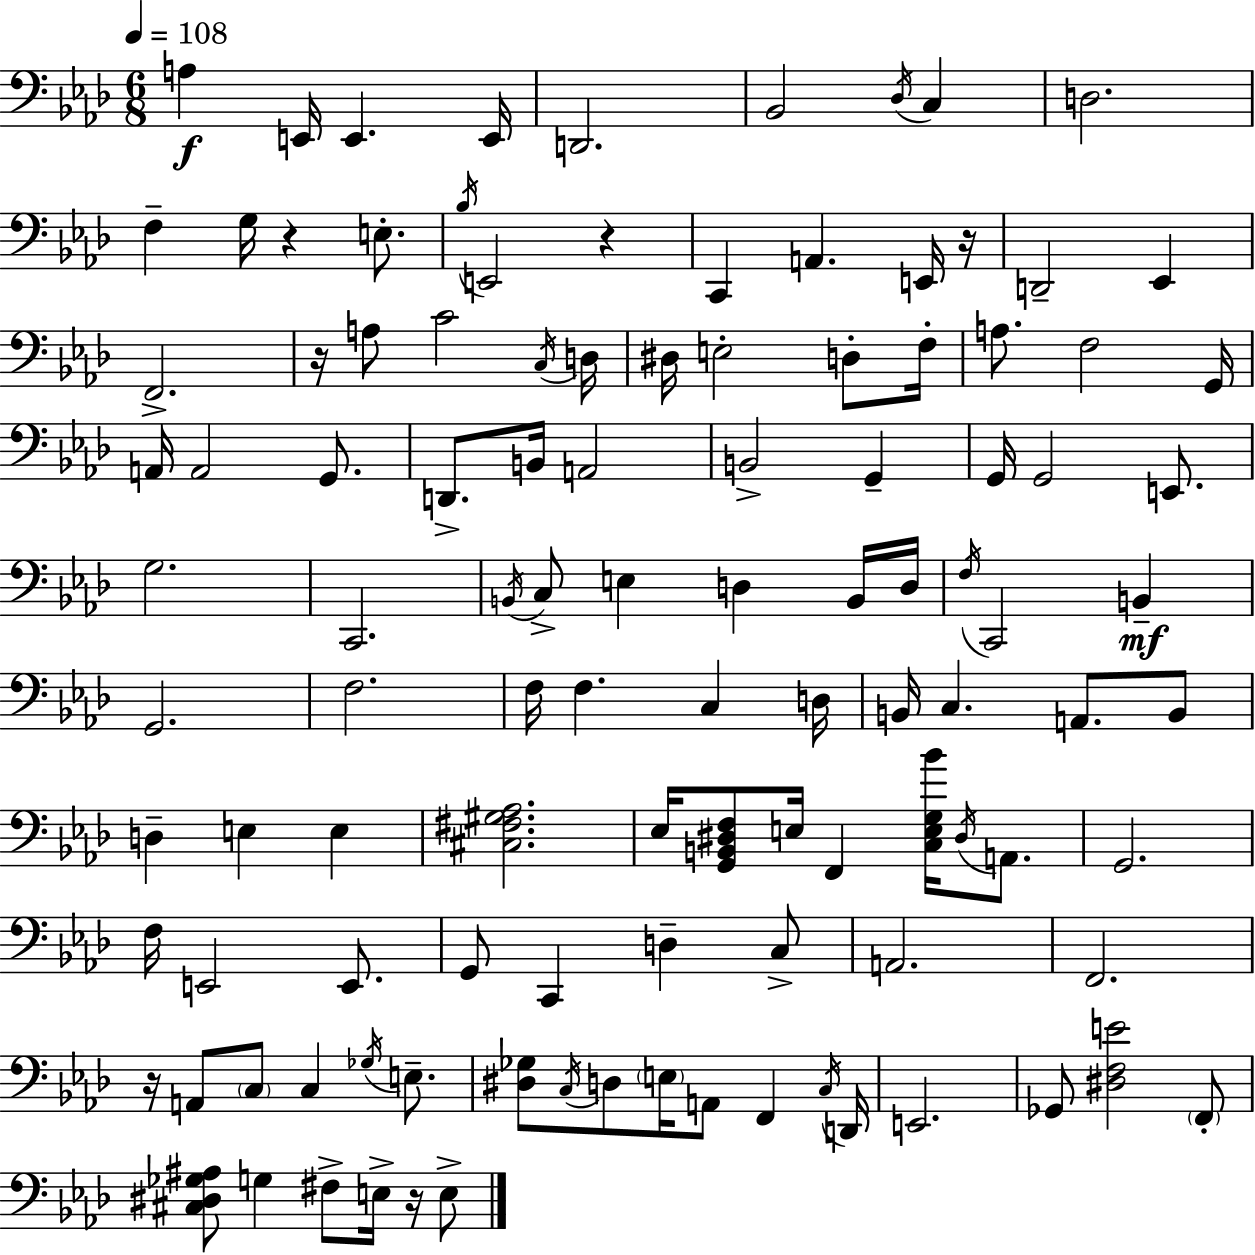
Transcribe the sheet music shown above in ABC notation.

X:1
T:
M:6/8
L:1/8
Q:1/4=108
K:Ab clef=bass
!f!=A,2 =E,,/2 =E,,3 =E,,/2 | =D,,6 | B,,4 {/D,/2} C,2 | =D,6 |
!tenuto!F,2 G,/2 z2 .=E,3/2 | {/B,/2} =E,,4 z2 | C,,2 =A,,3 =E,,/2 z/2 | !tenuto!=D,,4 E,,2 |
!accent!F,,6 | z/2 =A, C4 {/C,/2} =D,/2 | ^D,/2 .=E,4 .=D, .F,/2 | =A,3/2 F,4 G,,/2 |
=A,,/2 =A,,4 G,,3/2 | !accent!=D,,3/2 =B,,/2 =A,,4 | !accent!=B,,4 !tenuto!G,,2 | G,,/2 G,,4 =E,,3/2 |
G,6 | C,,6 | {/=B,,/2} !accent!C, =E,2 =D,2 =B,,/2 =D,/2 | {/F,/2} C,,4 !mf!!tenuto!=B,,2 |
G,,6 | F,6 | F,/2 F,3 C,2 =D,/2 | =B,,/2 C,3 =A,,3/2 =B,, |
!tenuto!=D,2 =E,2 =E,2 | [^C,^F,^G,A,]6 | E,/2 [G,,=B,,^D,F,] =E,/2 F,,2 [C,=E,G,_B]/2 {/^D,/2} =A,,3/2 | G,,6 |
F,/2 =E,,4 =E,,3/2 | G,, C,,2 !tenuto!=D,2 !accent!C, | =A,,6 | F,,6 |
z/2 =A,, C, C,2 {/_G,/2} !tenuto!=E,3/2 | [^D,_G,] {/C,/2} =D, =E,/2 =A,, F,,2 {/C,/2} =D,,/2 | =E,,6 | _G,, [^D,F,=E]4 .F,, |
[^C,^D,_G,^A,] =G,2 !accent!^F, !accent!=E,/2 z/2 !accent!=E, |]